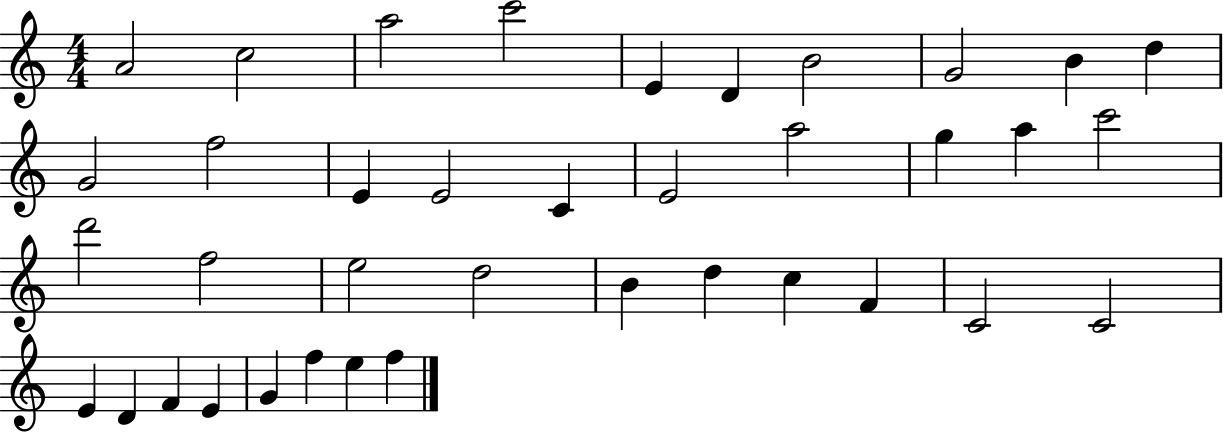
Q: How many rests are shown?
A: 0